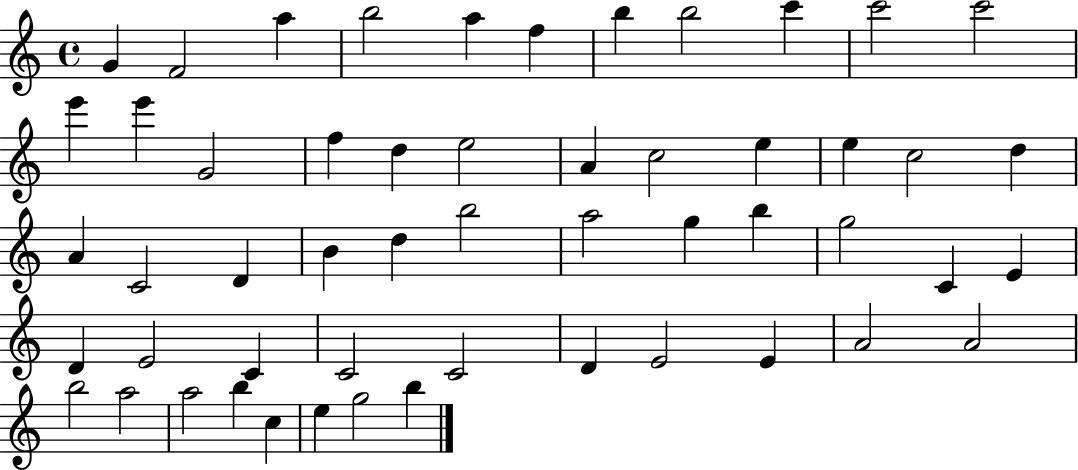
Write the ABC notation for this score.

X:1
T:
M:C
L:1/8
K:C
G2 F4 a2 | b4 a2 f2 | b2 b4 c'2 | c'4 c'4 |
e'2 e'2 G4 | f2 d2 e4 | A2 c4 e2 | e2 c4 d2 |
A2 C4 D2 | B2 d2 b4 | a4 g2 b2 | g4 C2 E2 |
D2 E4 C2 | C4 C4 | D2 E4 E2 | A4 A4 |
b4 a4 | a4 b2 c2 | e2 g4 b2 |]